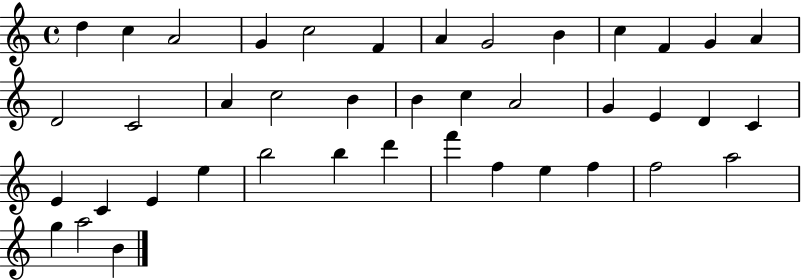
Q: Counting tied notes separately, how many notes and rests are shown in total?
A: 41